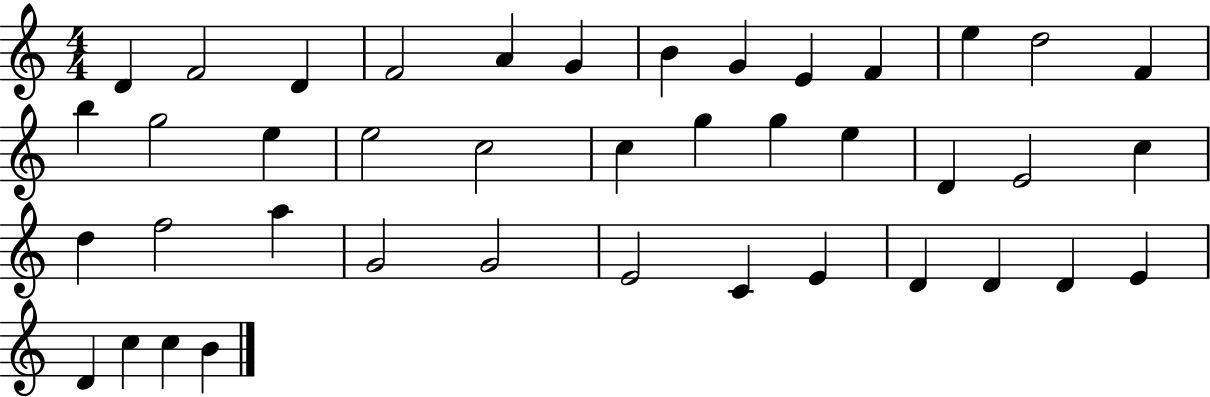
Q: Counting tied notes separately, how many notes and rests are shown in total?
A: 41